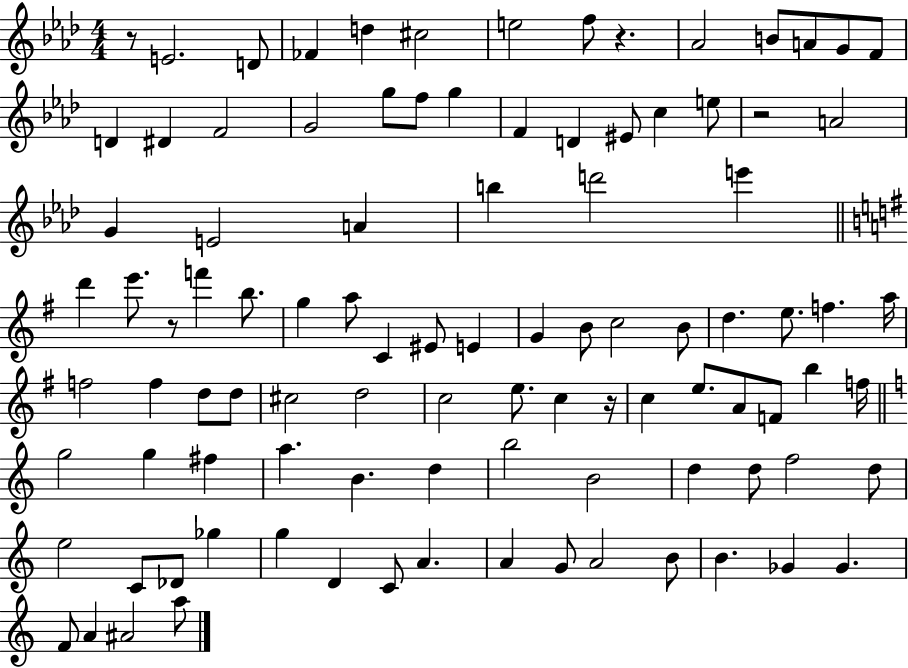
R/e E4/h. D4/e Fb4/q D5/q C#5/h E5/h F5/e R/q. Ab4/h B4/e A4/e G4/e F4/e D4/q D#4/q F4/h G4/h G5/e F5/e G5/q F4/q D4/q E#4/e C5/q E5/e R/h A4/h G4/q E4/h A4/q B5/q D6/h E6/q D6/q E6/e. R/e F6/q B5/e. G5/q A5/e C4/q E#4/e E4/q G4/q B4/e C5/h B4/e D5/q. E5/e. F5/q. A5/s F5/h F5/q D5/e D5/e C#5/h D5/h C5/h E5/e. C5/q R/s C5/q E5/e. A4/e F4/e B5/q F5/s G5/h G5/q F#5/q A5/q. B4/q. D5/q B5/h B4/h D5/q D5/e F5/h D5/e E5/h C4/e Db4/e Gb5/q G5/q D4/q C4/e A4/q. A4/q G4/e A4/h B4/e B4/q. Gb4/q Gb4/q. F4/e A4/q A#4/h A5/e